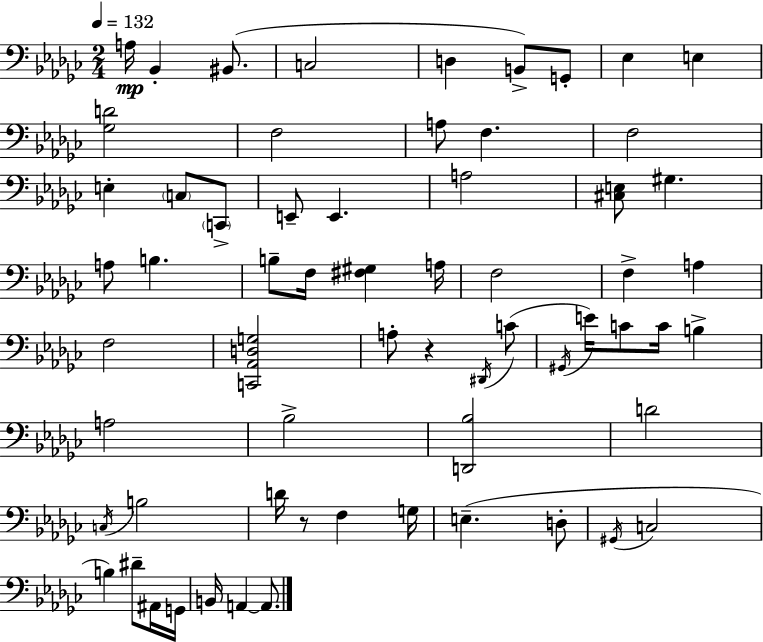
A3/s Bb2/q B#2/e. C3/h D3/q B2/e G2/e Eb3/q E3/q [Gb3,D4]/h F3/h A3/e F3/q. F3/h E3/q C3/e C2/e E2/e E2/q. A3/h [C#3,E3]/e G#3/q. A3/e B3/q. B3/e F3/s [F#3,G#3]/q A3/s F3/h F3/q A3/q F3/h [C2,Ab2,D3,G3]/h A3/e R/q {D#2/s} C4/e {G#2/s} E4/s C4/e C4/s B3/q A3/h Bb3/h [D2,Bb3]/h D4/h {C3/s} B3/h D4/s R/e F3/q G3/s E3/q. D3/e {G#2/s} C3/h B3/q D#4/e A#2/s G2/s B2/s A2/q A2/e.